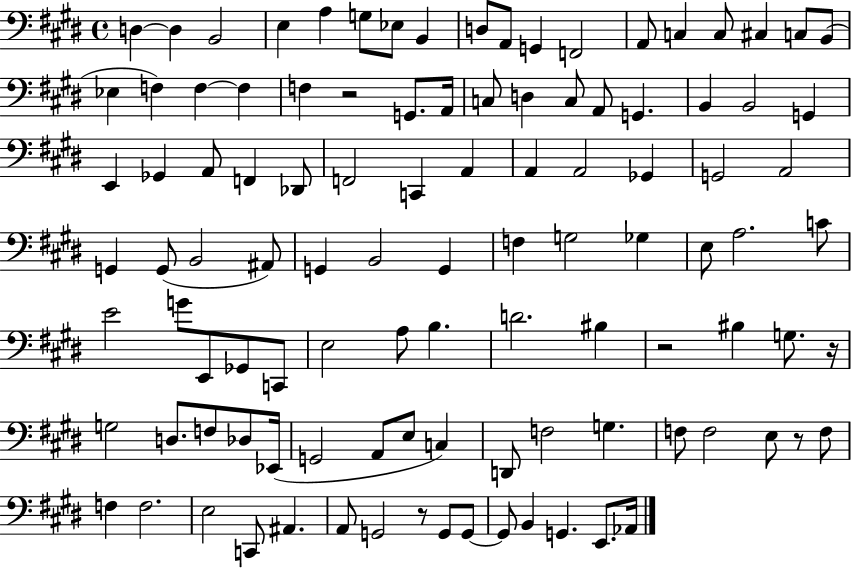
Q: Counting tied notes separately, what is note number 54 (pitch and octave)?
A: F3